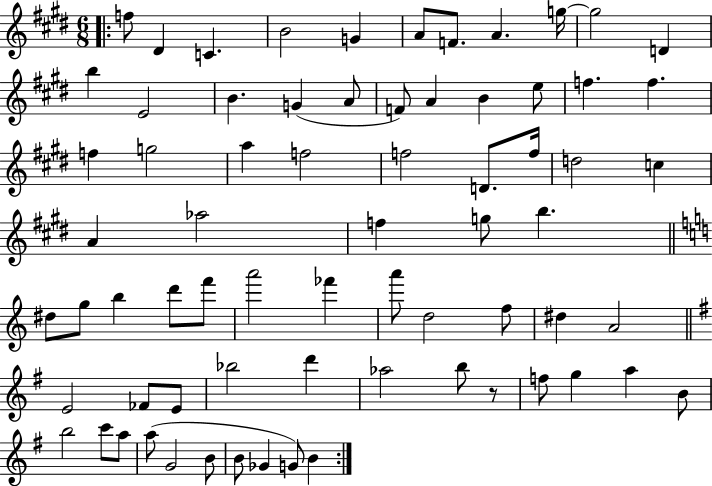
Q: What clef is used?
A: treble